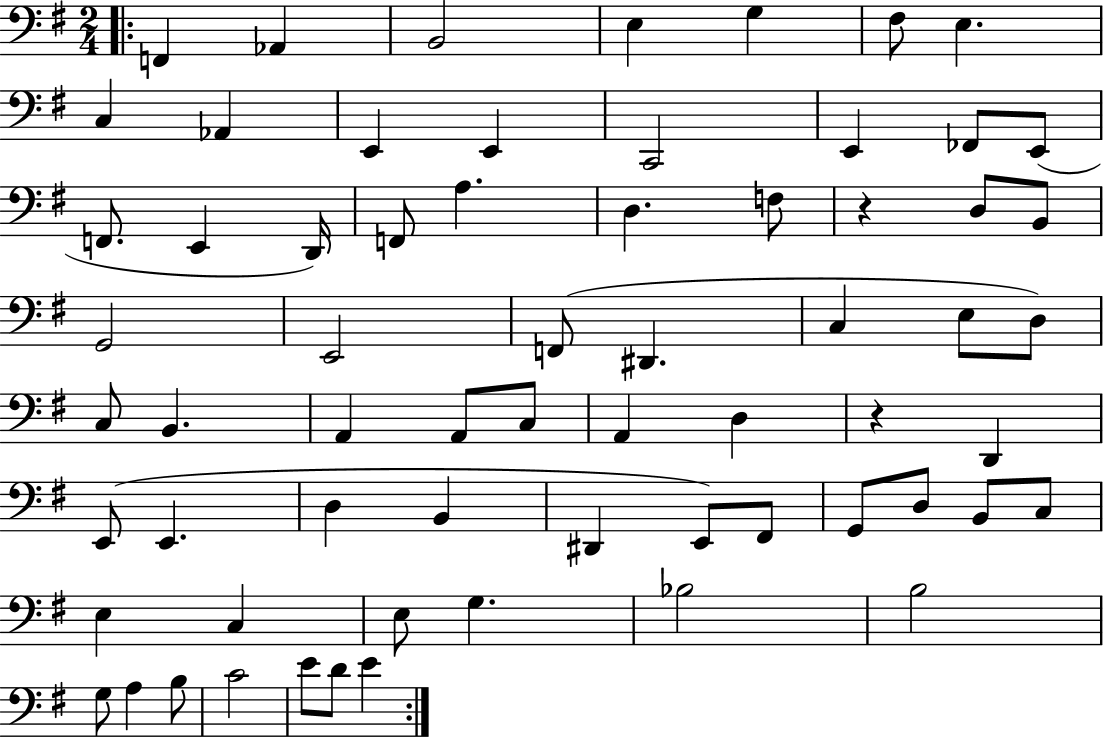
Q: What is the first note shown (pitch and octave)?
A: F2